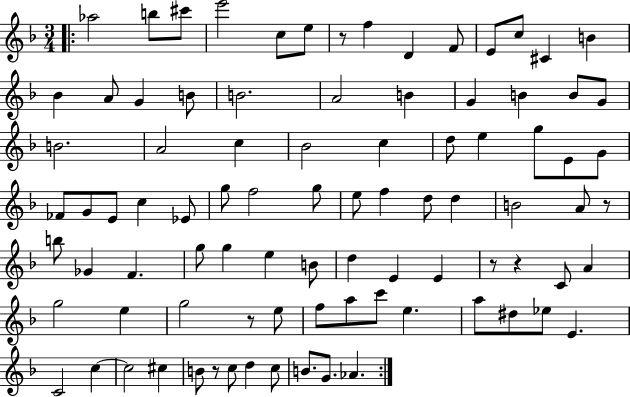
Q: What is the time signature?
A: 3/4